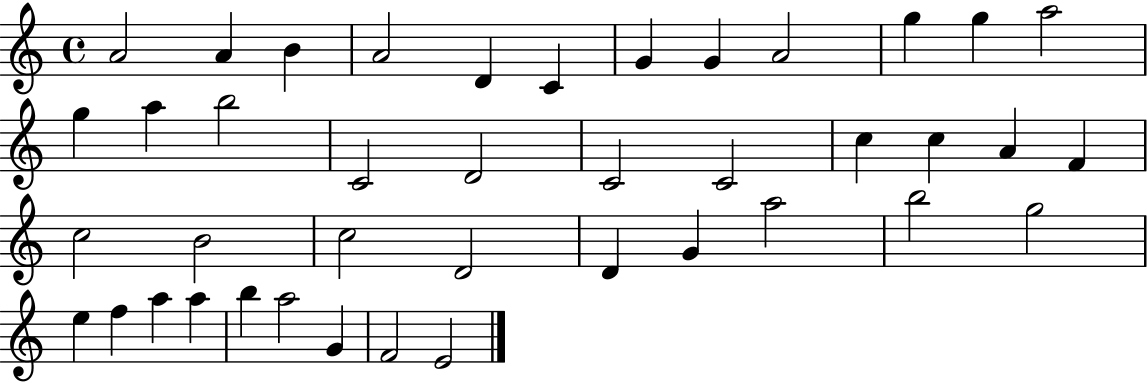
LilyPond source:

{
  \clef treble
  \time 4/4
  \defaultTimeSignature
  \key c \major
  a'2 a'4 b'4 | a'2 d'4 c'4 | g'4 g'4 a'2 | g''4 g''4 a''2 | \break g''4 a''4 b''2 | c'2 d'2 | c'2 c'2 | c''4 c''4 a'4 f'4 | \break c''2 b'2 | c''2 d'2 | d'4 g'4 a''2 | b''2 g''2 | \break e''4 f''4 a''4 a''4 | b''4 a''2 g'4 | f'2 e'2 | \bar "|."
}